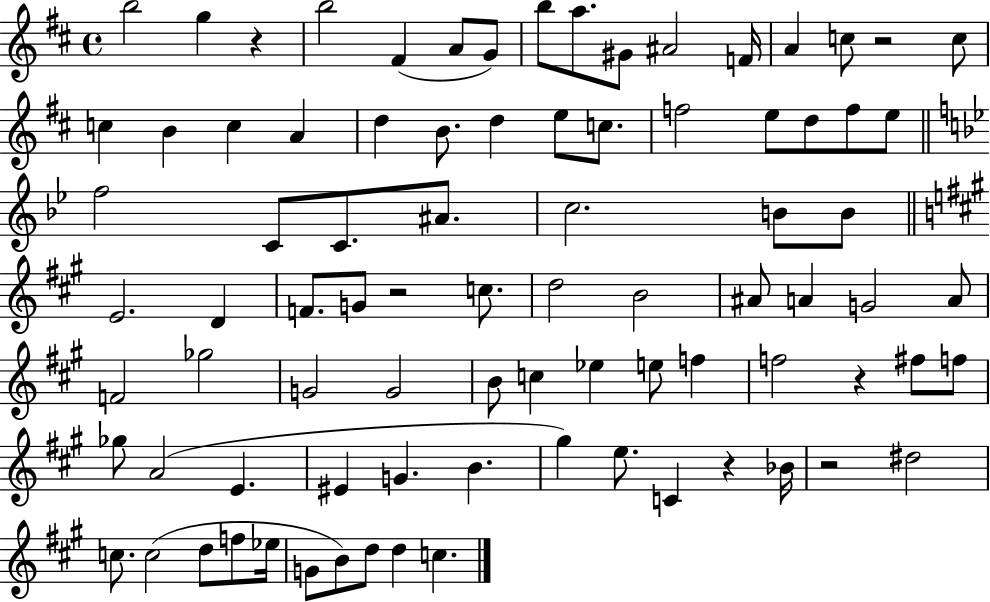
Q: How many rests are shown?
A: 6